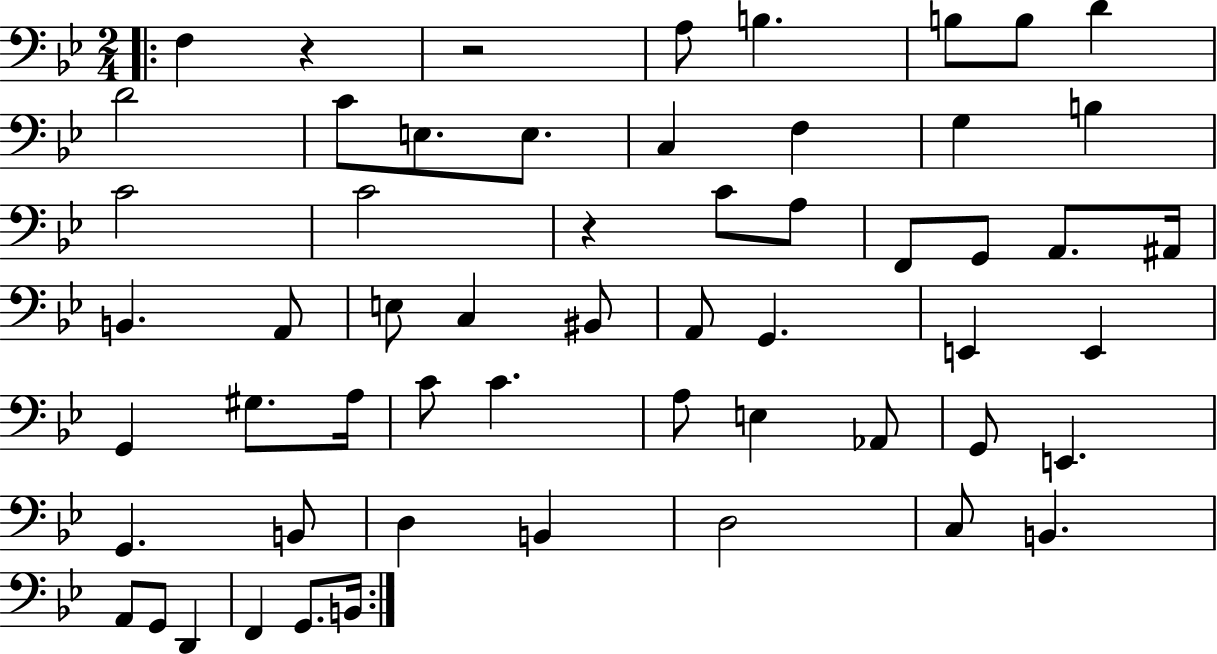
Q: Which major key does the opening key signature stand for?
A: Bb major